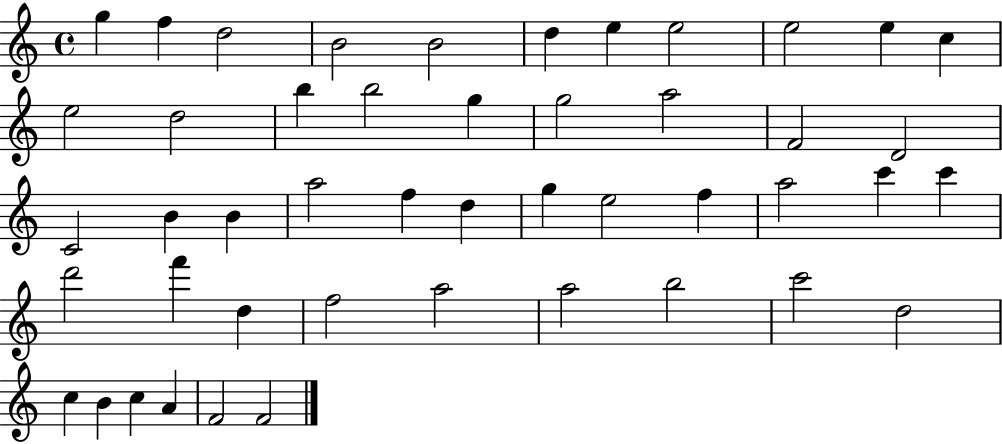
{
  \clef treble
  \time 4/4
  \defaultTimeSignature
  \key c \major
  g''4 f''4 d''2 | b'2 b'2 | d''4 e''4 e''2 | e''2 e''4 c''4 | \break e''2 d''2 | b''4 b''2 g''4 | g''2 a''2 | f'2 d'2 | \break c'2 b'4 b'4 | a''2 f''4 d''4 | g''4 e''2 f''4 | a''2 c'''4 c'''4 | \break d'''2 f'''4 d''4 | f''2 a''2 | a''2 b''2 | c'''2 d''2 | \break c''4 b'4 c''4 a'4 | f'2 f'2 | \bar "|."
}